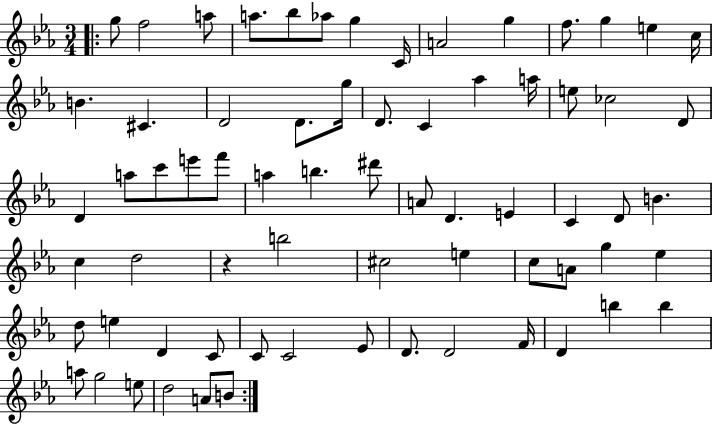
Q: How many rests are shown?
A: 1